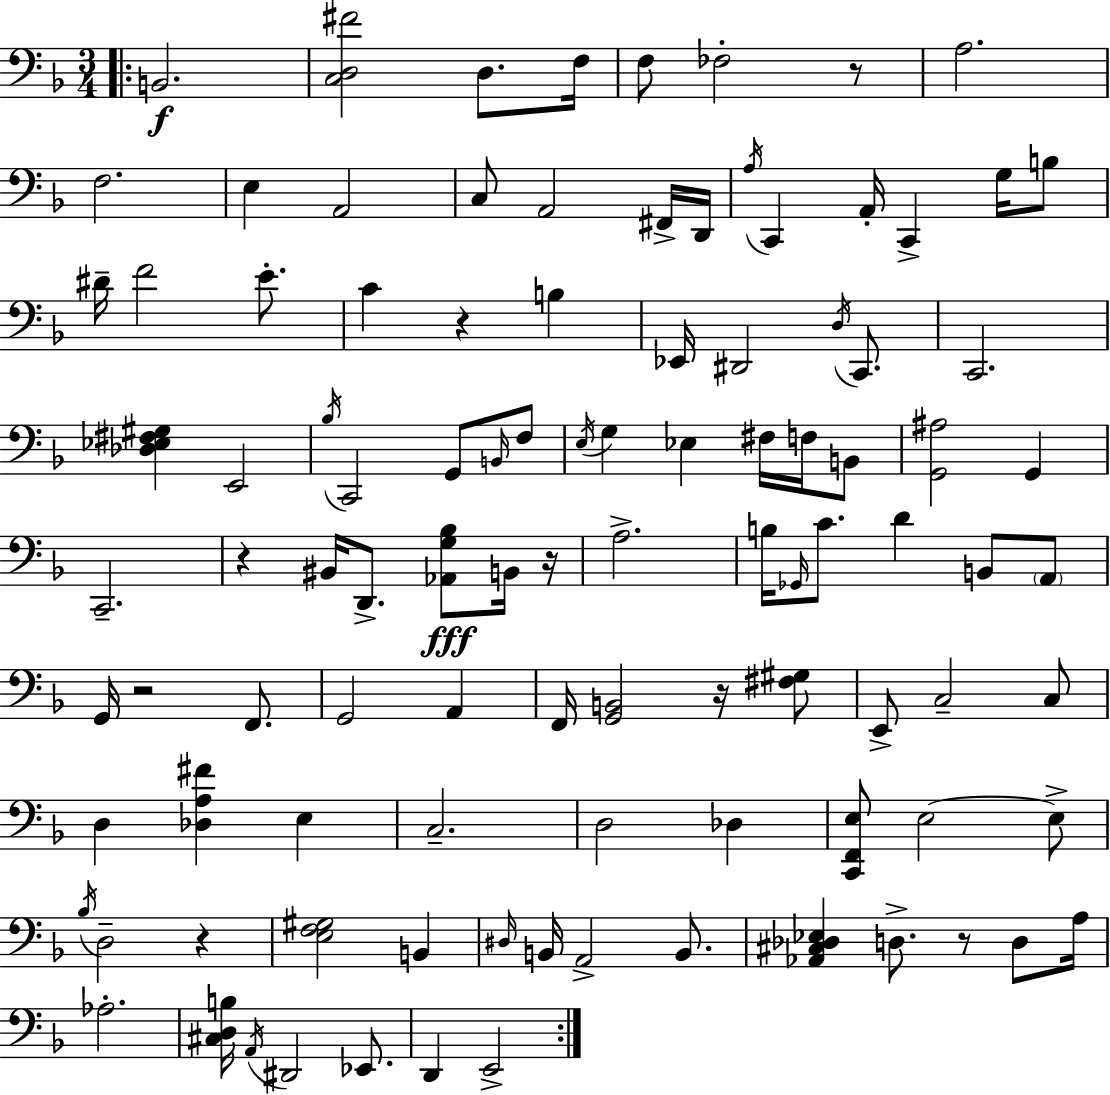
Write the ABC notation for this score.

X:1
T:
M:3/4
L:1/8
K:Dm clef=bass
|: !f!=B,,6 | [C,D,^F]4 D,3/2 =F,/2 | F, ._F,4 z | A,6 |
F,6 | E,2 A,,4 | C, A,,4 !accent!^F,,/2 D,,/2 | {/A,/2} C,,2 .A,,/2 !accent!C,,2 G,/2 =B, |
!tenuto!^D/2 F4 .E3/2 | C2 z2 =B,2 | _E,,/2 ^D,,4 {/=D,/2} C,,3/2 | C,,6 |
[_D,_E,^F,^G,]2 =E,,4 | {/B,/2} C,,4 G,, {=B,,/2} F, | {/E,/2} G,2 _E,2 ^F,/2 =F,/2 =B,, | [G,,^A,]4 G,,2 |
!tenuto!C,,6 | z2 ^B,,/2 !accent!D,,3/2 !fff![_A,,G,_B,] =B,,/2 z/2 | !accent!A,6 | =B,/2 {_G,,/2} C3/2 D2 =B,, A,, |
G,,/2 z4 F,,3/2 | G,,4 A,,2 | F,,/2 [G,,=B,,]4 z/2 [^F,^G,] | !accent!E,, !tenuto!C,4 C, |
D,2 [_D,A,^F]2 E,2 | !tenuto!C,6 | D,4 _D,2 | [C,,F,,E,] E,4- !accent!E, |
{/B,/2} !tenuto!D,4 z2 | [E,F,^G,]4 =B,,2 | {^D,/2} =B,,/2 !accent!A,,4 =B,,3/2 | [_A,,^C,_D,_E,]2 !accent!=D,3/2 z =D, =A,/2 |
._A,6 | [^C,D,=B,]/2 {/A,,/2} ^D,,4 _E,,3/2 | D,,2 !accent!E,,4 :|